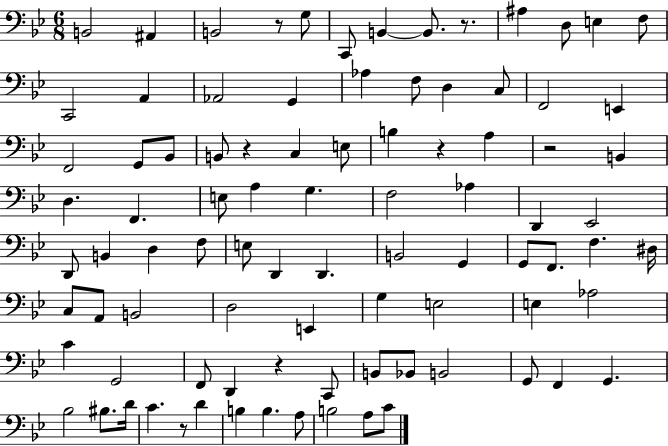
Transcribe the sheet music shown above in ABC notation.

X:1
T:
M:6/8
L:1/8
K:Bb clef=bass
=B,,4 ^A,,2 | =B,,4 z G, | C,, =B,,2- =B,,3/2 z3/2 | ^A,2 D, =E,2 F, |
C,,4 A,,2 | _A,,4 G,,2 | _A,2 F, D,2 C, | F,,4 =E,,2 |
F,,4 G,, B,, | =B,, z2 C,2 =E, | =B,2 z2 A,2 | z4 =B,,2 |
D,3 F,,3 | =E, A,2 G,3 | F,4 _A,2 | D,,2 E,,4 |
D,, =B,,2 D,2 F, | =E, D,,2 D,,3 | =B,,4 G,,2 | G,, F,,3/2 F,3 ^D,/2 |
C, A,, =B,,4 | D,4 =E,,2 | G,2 =E,4 | =E,2 _A,4 |
C2 G,,4 | F,, D,,2 z2 C,, | =B,, _B,, =B,,4 | G,, F,,2 G,,3 |
B,4 ^B,3/2 D/2 | C3 z D2 | =B,2 =B,3 A, | =B,4 A, C |]